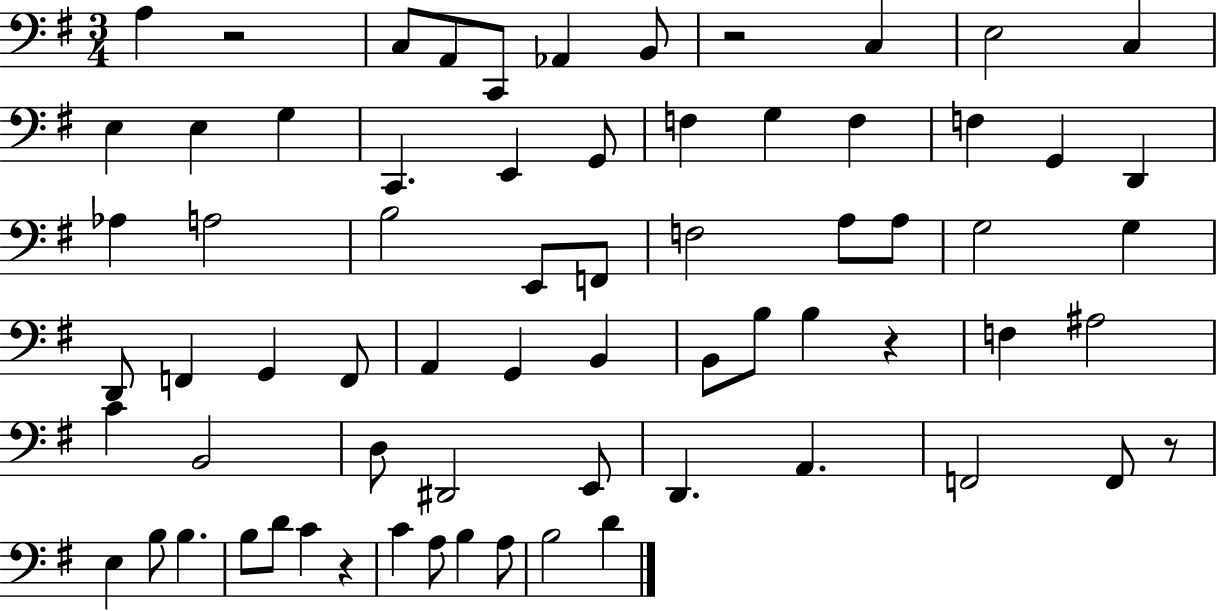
{
  \clef bass
  \numericTimeSignature
  \time 3/4
  \key g \major
  a4 r2 | c8 a,8 c,8 aes,4 b,8 | r2 c4 | e2 c4 | \break e4 e4 g4 | c,4. e,4 g,8 | f4 g4 f4 | f4 g,4 d,4 | \break aes4 a2 | b2 e,8 f,8 | f2 a8 a8 | g2 g4 | \break d,8 f,4 g,4 f,8 | a,4 g,4 b,4 | b,8 b8 b4 r4 | f4 ais2 | \break c'4 b,2 | d8 dis,2 e,8 | d,4. a,4. | f,2 f,8 r8 | \break e4 b8 b4. | b8 d'8 c'4 r4 | c'4 a8 b4 a8 | b2 d'4 | \break \bar "|."
}